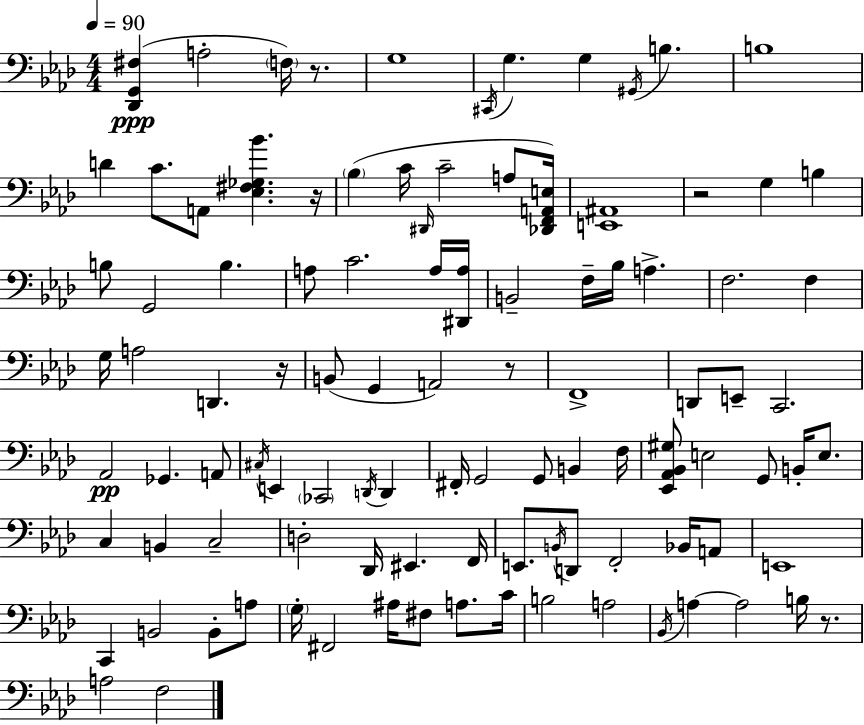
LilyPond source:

{
  \clef bass
  \numericTimeSignature
  \time 4/4
  \key aes \major
  \tempo 4 = 90
  <des, g, fis>4(\ppp a2-. \parenthesize f16) r8. | g1 | \acciaccatura { cis,16 } g4. g4 \acciaccatura { gis,16 } b4. | b1 | \break d'4 c'8. a,8 <ees fis ges bes'>4. r16 | \parenthesize bes4( c'16 \grace { dis,16 } c'2-- a8 <des, f, a, e>16) | <e, ais,>1 | r2 g4 b4 | \break b8 g,2 b4. | a8 c'2. a16 <dis, a>16 | b,2-- f16-- bes16 a4.-> | f2. f4 | \break g16 a2 d,4. r16 | b,8( g,4 a,2) r8 | f,1-> | d,8 e,8-- c,2. | \break aes,2\pp ges,4. a,8 | \acciaccatura { cis16 } e,4 \parenthesize ces,2 \acciaccatura { d,16 } d,4 | fis,16-. g,2 g,8 b,4 f16 | <ees, aes, bes, gis>8 e2 g,8 b,16-. e8. | \break c4 b,4 c2-- | d2-. des,16 eis,4. f,16 | e,8. \acciaccatura { b,16 } d,8 f,2-. bes,16 a,8 | e,1 | \break c,4 b,2 b,8-. a8 | \parenthesize g16-. fis,2 ais16 fis8 a8. c'16 | b2 a2 | \acciaccatura { bes,16 } a4~ a2 b16 r8. | \break a2 f2 | \bar "|."
}